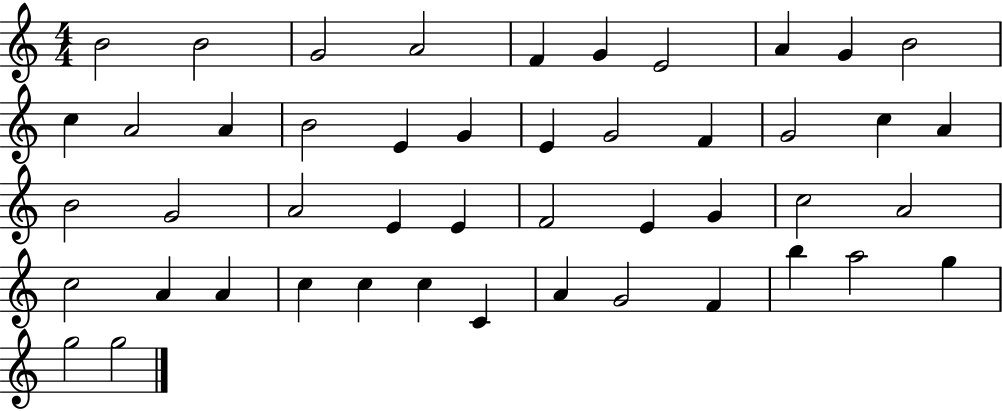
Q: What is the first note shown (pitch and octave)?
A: B4